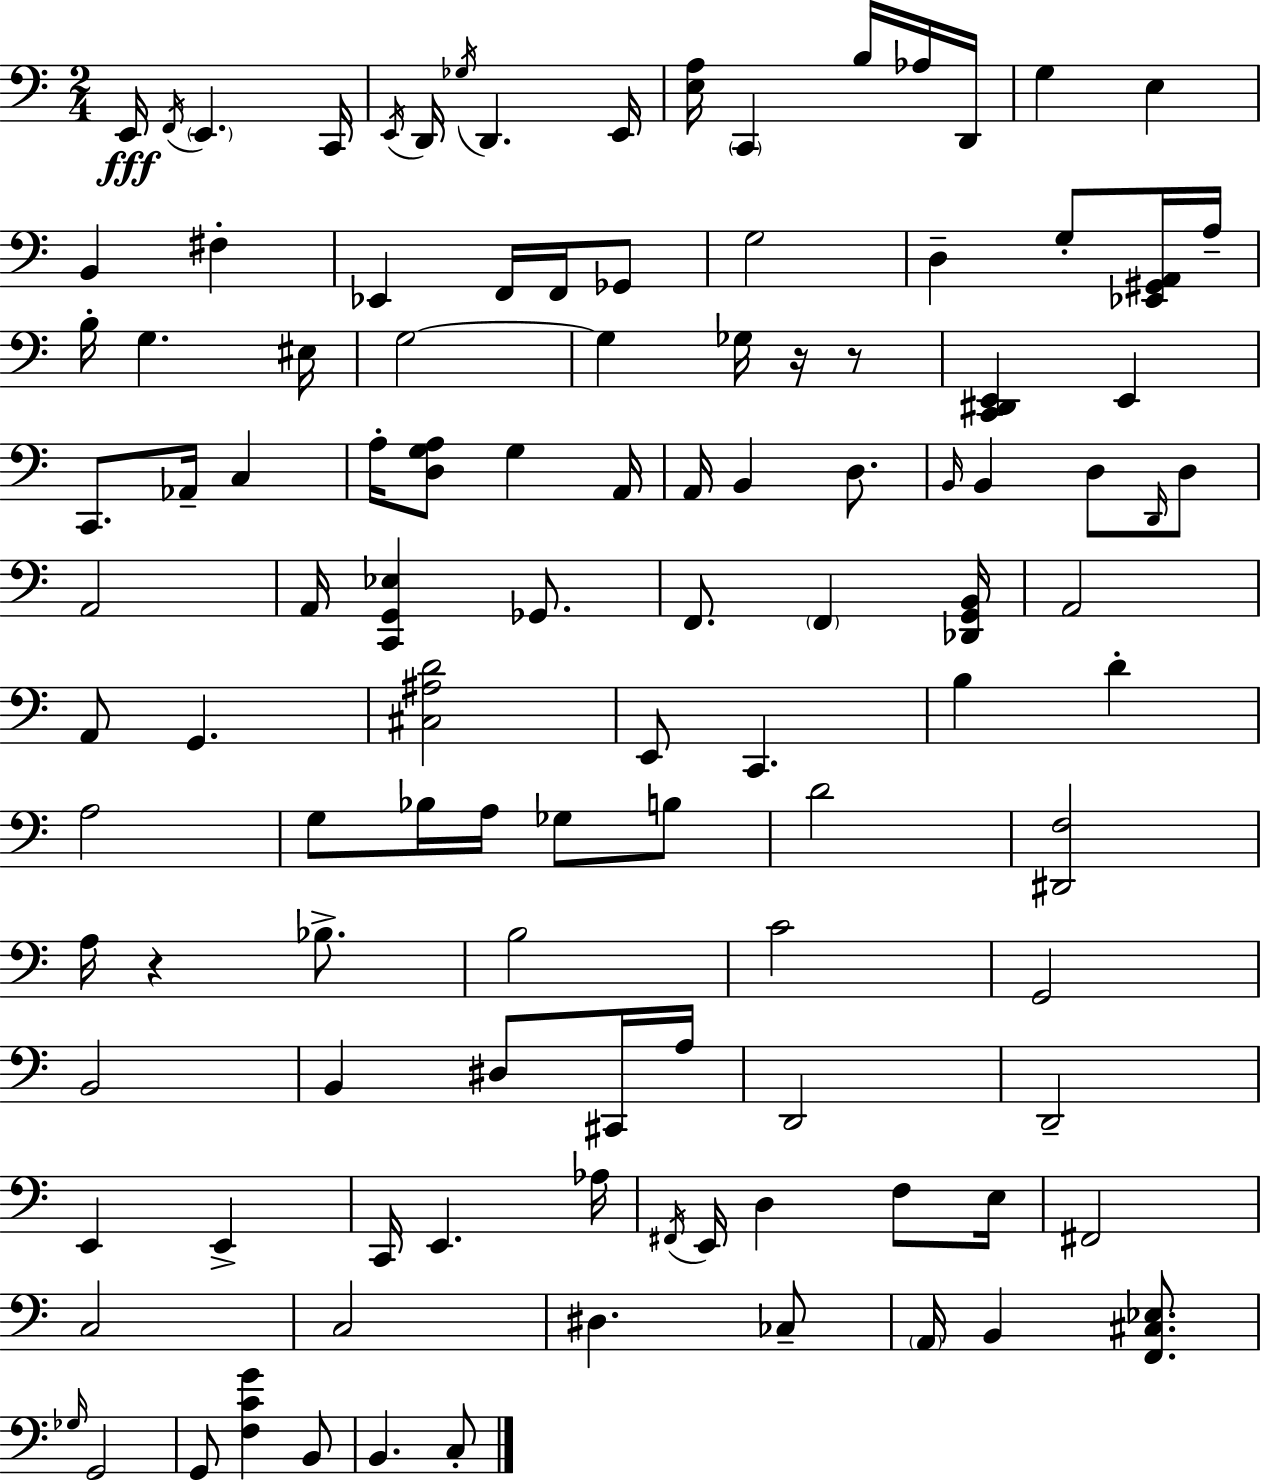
X:1
T:
M:2/4
L:1/8
K:C clef=bass
!fff!E,,/2 {/F,,/2} E,,3 C,,/2 | {/E,,/2} D,,/2 {/_G,/2} D,,3 E,,/2 | [E,A,]/2 C,,2 B,/2 _A,/2 D,,/2 | G,2 E,2 |
B,,2 .^F,2 | _E,,2 F,,/2 F,,/2 _G,, | G,4 | !tenuto!D,2 .G, [_E,,^G,,A,,]/2 !tenuto!A,/2 |
.B,/2 G,3 ^E,/2 | G,4- | G,2 _G,/2 z/2 z | [C,,^D,,E,,]2 E,,2 |
C,,3/2 !tenuto!_A,,/2 C,2 | .A,/2 [D,G,A,] G,2 A,,/2 | A,,/2 B,,2 D,3/2 | {B,,/2} B,,2 D, {D,,/2} D, |
A,,4 | A,,/2 [C,,G,,_E,]2 _G,,3/2 | F,,3/2 F,,2 [_D,,G,,B,,]/2 | A,,4 |
A,, G,,3 | [^C,^A,D]4 | E,, C,,3 | B,2 .D2 |
A,4 | G, _B,/2 A,/2 _G, =B, | D4 | [^D,,F,]4 |
A,/2 z2 !accent!_B,3/2 | B,4 | C4 | G,,4 |
B,,4 | B,,2 ^D, ^C,,/2 A,/2 | D,,4 | !tenuto!D,,4 |
E,,2 !accent!E,,2 | C,,/2 E,,3 _A,/2 | {/^F,,/2} E,,/2 D,2 =F, E,/2 | ^F,,4 |
C,4 | C,4 | ^D,3 !tenuto!_C, | A,,/2 B,,2 [F,,^C,_E,]3/2 |
{_G,/2} =G,,4 | G,, [F,CG]2 B,, | B,,3 .C, |]